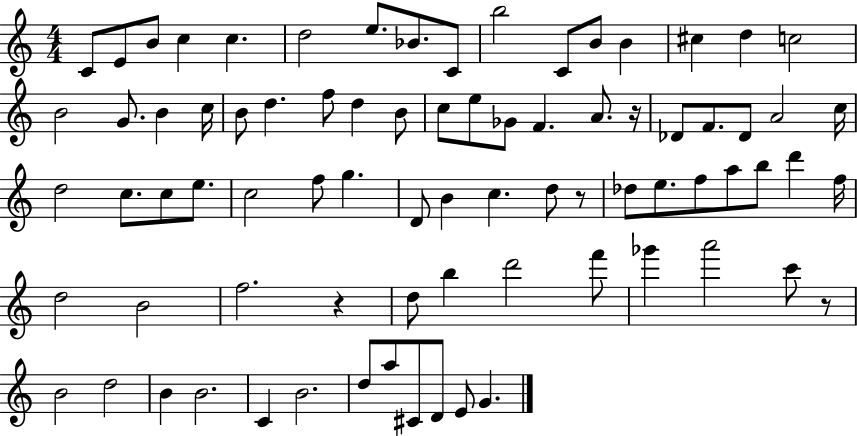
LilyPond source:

{
  \clef treble
  \numericTimeSignature
  \time 4/4
  \key c \major
  c'8 e'8 b'8 c''4 c''4. | d''2 e''8. bes'8. c'8 | b''2 c'8 b'8 b'4 | cis''4 d''4 c''2 | \break b'2 g'8. b'4 c''16 | b'8 d''4. f''8 d''4 b'8 | c''8 e''8 ges'8 f'4. a'8. r16 | des'8 f'8. des'8 a'2 c''16 | \break d''2 c''8. c''8 e''8. | c''2 f''8 g''4. | d'8 b'4 c''4. d''8 r8 | des''8 e''8. f''8 a''8 b''8 d'''4 f''16 | \break d''2 b'2 | f''2. r4 | d''8 b''4 d'''2 f'''8 | ges'''4 a'''2 c'''8 r8 | \break b'2 d''2 | b'4 b'2. | c'4 b'2. | d''8 a''8 cis'8 d'8 e'8 g'4. | \break \bar "|."
}